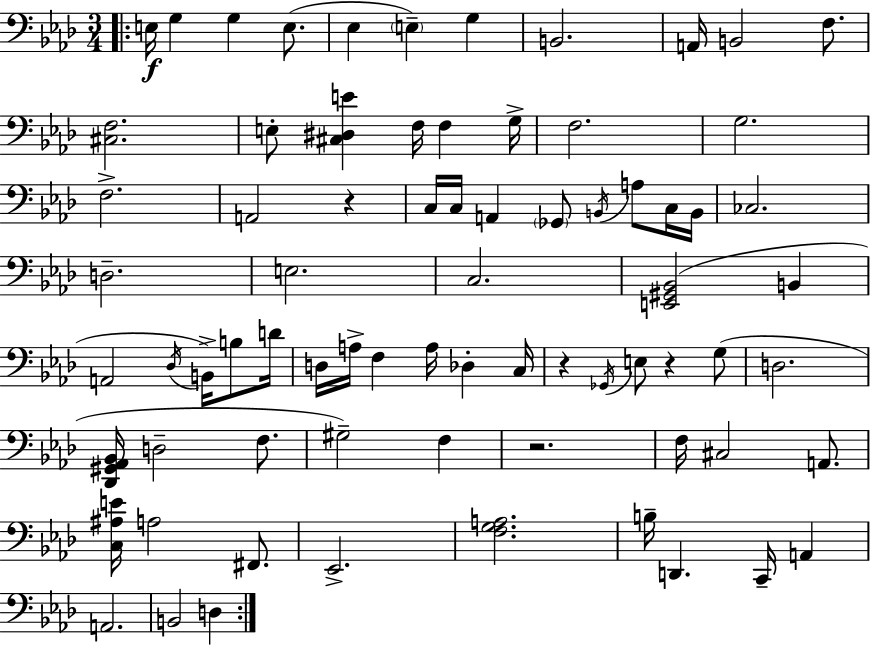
{
  \clef bass
  \numericTimeSignature
  \time 3/4
  \key f \minor
  \repeat volta 2 { \bar ".|:" e16\f g4 g4 e8.( | ees4 \parenthesize e4--) g4 | b,2. | a,16 b,2 f8. | \break <cis f>2. | e8-. <cis dis e'>4 f16 f4 g16-> | f2. | g2. | \break f2.-> | a,2 r4 | c16 c16 a,4 \parenthesize ges,8 \acciaccatura { b,16 } a8 c16 b,16 | ces2. | \break d2.-- | e2. | c2. | <e, gis, bes,>2( b,4 | \break a,2 \acciaccatura { des16 }) b,16-> b8 d'16 | d16 a16-> f4 a16 des4-. c16 | r4 \acciaccatura { ges,16 } e8 r4 g8( | d2. | \break <des, gis, aes, bes,>16 d2-- f8. | gis2--) f4 | r2. | f16 cis2 a,8. | \break <c ais e'>16 a2 fis,8. | ees,2.-> | <f g a>2. | b16-- d,4. c,16-- a,4 | \break a,2. | b,2 d4 | }
}